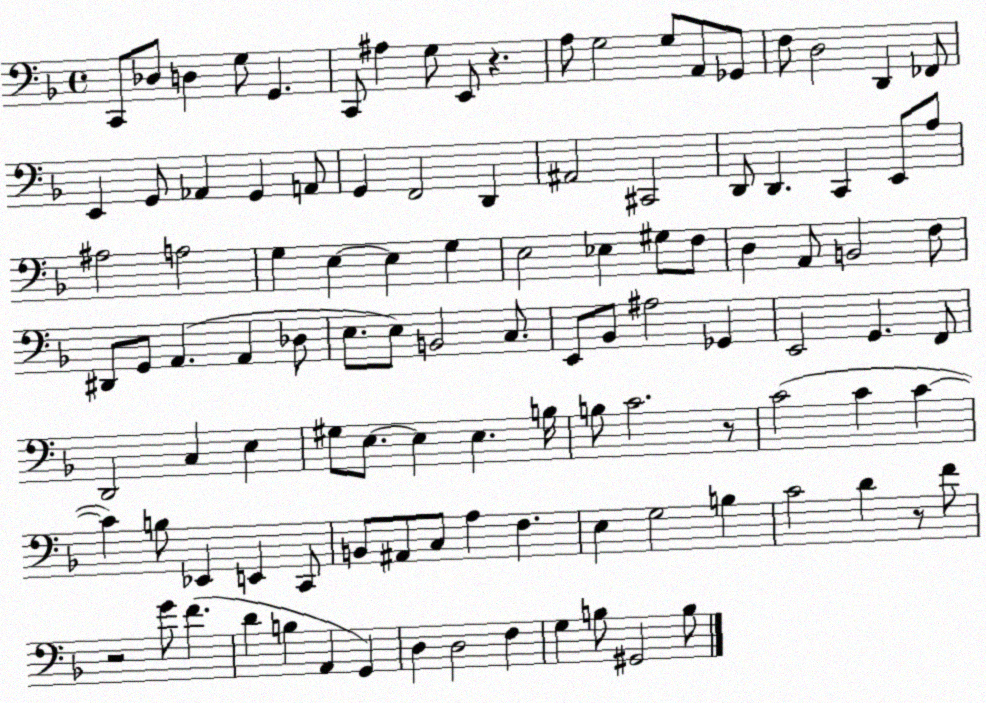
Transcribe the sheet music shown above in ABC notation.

X:1
T:
M:C
L:1/8
K:F clef=bass
C,, _D, =D,2 G, G,,3 | C,, ^A,2 G, E,, z3 | A, G,4 G, A,, _G,, | F, D,4 D,,2 _F,, |
E,,2 G,, _A,,2 G,,2 =A,, | G,,2 F,,4 D,,2 | ^A,,4 ^C,,4 | D,, D,,3 C,,2 E,, A, |
^A,4 =A,4 | G,2 E,2- E,2 G,2 | E,4 _E,2 ^G, F, | D,2 A,, =B,,4 F, |
^D,, G,, (A,,3 A,,2 _D, | E,3/2 E,) =B,,4 C,3/2 | E,, B,, ^A,4 _G,,2 | E,,4 G,,3 F,, |
D,,4 C,2 E,2 | ^G, E,3/2- E,2 E,3 =B,/2 | =B, C6 z | (C4 C2 C2- |
C2) =B, _E,,2 =E,,2 C,, | =B,, ^A,, C, =A,2 F,3 | E,2 G,4 =B,2 | C4 D2 z F |
z4 G (F3 | D2 =B,2 A,,2 G,,2) | D,2 D,4 F,2 | G,2 =B, ^G,,4 =B, |]